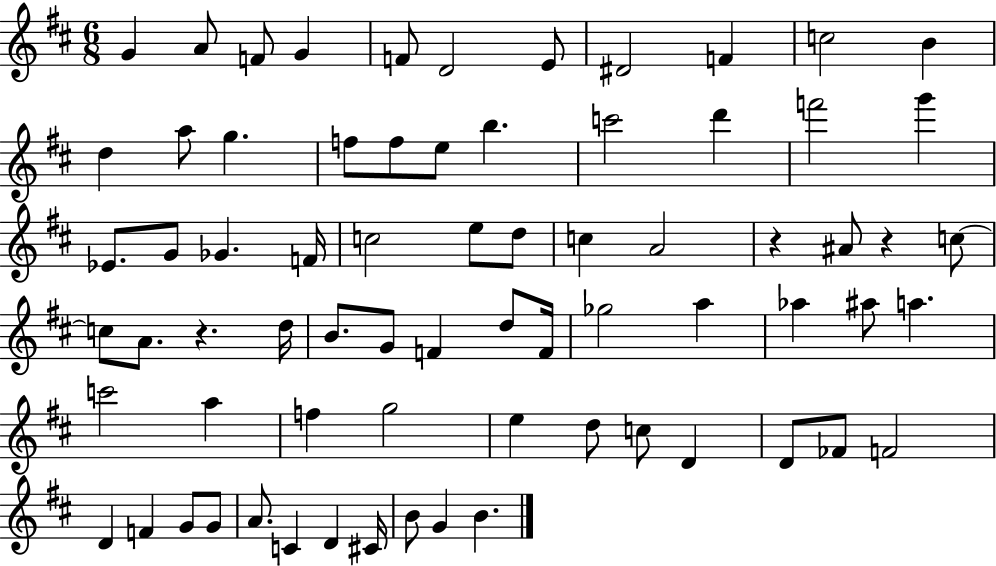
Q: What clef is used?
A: treble